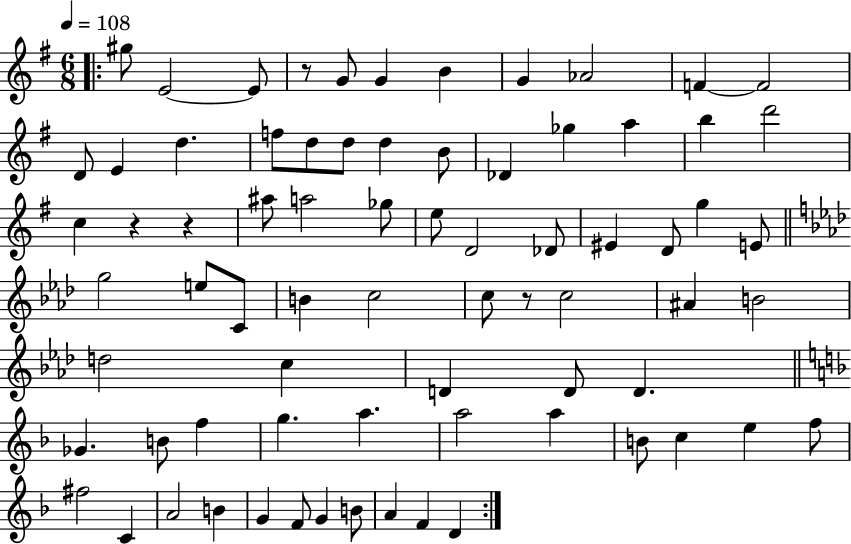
G#5/e E4/h E4/e R/e G4/e G4/q B4/q G4/q Ab4/h F4/q F4/h D4/e E4/q D5/q. F5/e D5/e D5/e D5/q B4/e Db4/q Gb5/q A5/q B5/q D6/h C5/q R/q R/q A#5/e A5/h Gb5/e E5/e D4/h Db4/e E#4/q D4/e G5/q E4/e G5/h E5/e C4/e B4/q C5/h C5/e R/e C5/h A#4/q B4/h D5/h C5/q D4/q D4/e D4/q. Gb4/q. B4/e F5/q G5/q. A5/q. A5/h A5/q B4/e C5/q E5/q F5/e F#5/h C4/q A4/h B4/q G4/q F4/e G4/q B4/e A4/q F4/q D4/q